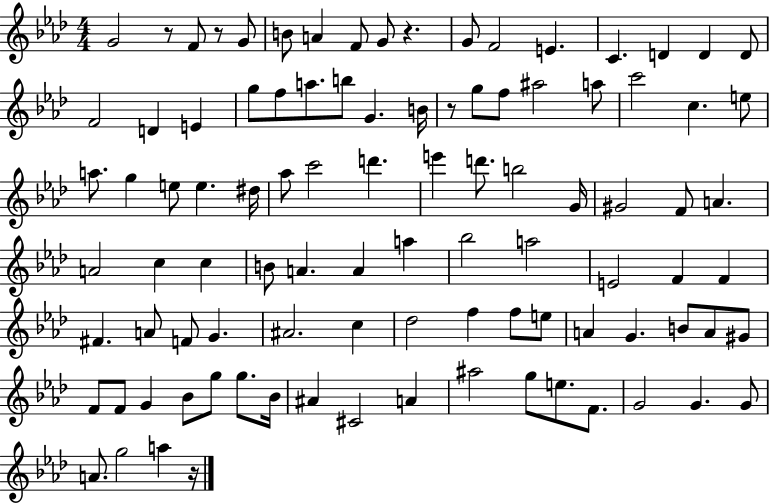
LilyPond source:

{
  \clef treble
  \numericTimeSignature
  \time 4/4
  \key aes \major
  g'2 r8 f'8 r8 g'8 | b'8 a'4 f'8 g'8 r4. | g'8 f'2 e'4. | c'4. d'4 d'4 d'8 | \break f'2 d'4 e'4 | g''8 f''8 a''8. b''8 g'4. b'16 | r8 g''8 f''8 ais''2 a''8 | c'''2 c''4. e''8 | \break a''8. g''4 e''8 e''4. dis''16 | aes''8 c'''2 d'''4. | e'''4 d'''8. b''2 g'16 | gis'2 f'8 a'4. | \break a'2 c''4 c''4 | b'8 a'4. a'4 a''4 | bes''2 a''2 | e'2 f'4 f'4 | \break fis'4. a'8 f'8 g'4. | ais'2. c''4 | des''2 f''4 f''8 e''8 | a'4 g'4. b'8 a'8 gis'8 | \break f'8 f'8 g'4 bes'8 g''8 g''8. bes'16 | ais'4 cis'2 a'4 | ais''2 g''8 e''8. f'8. | g'2 g'4. g'8 | \break a'8. g''2 a''4 r16 | \bar "|."
}